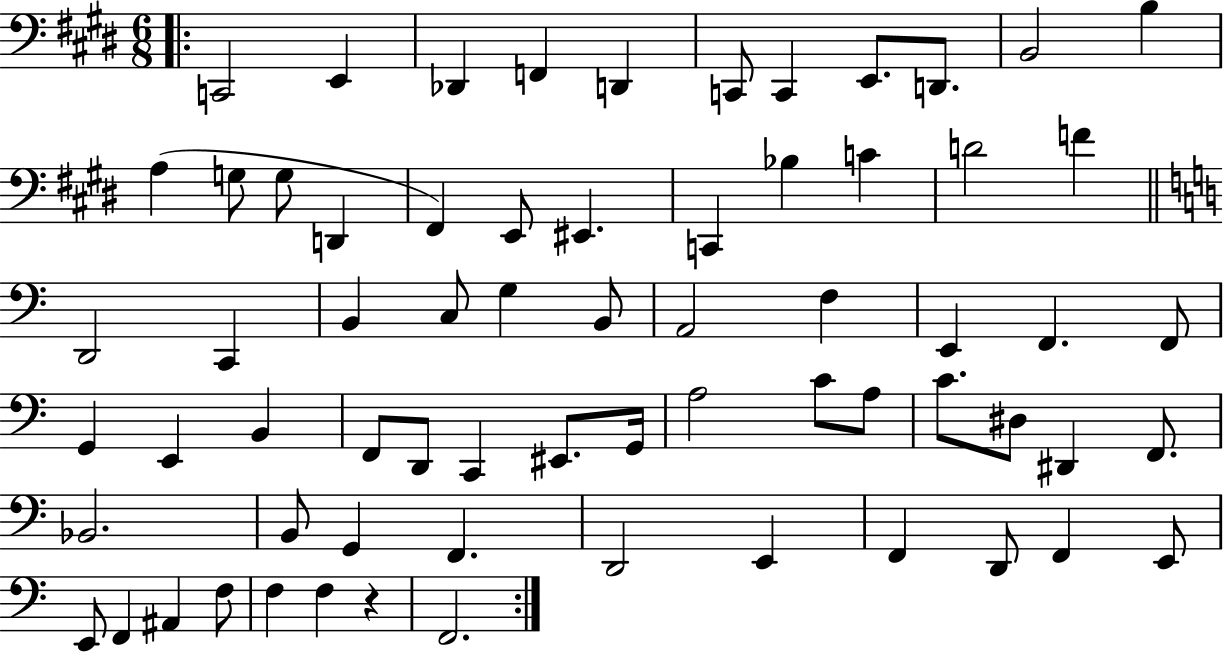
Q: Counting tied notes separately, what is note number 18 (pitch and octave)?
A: E#2